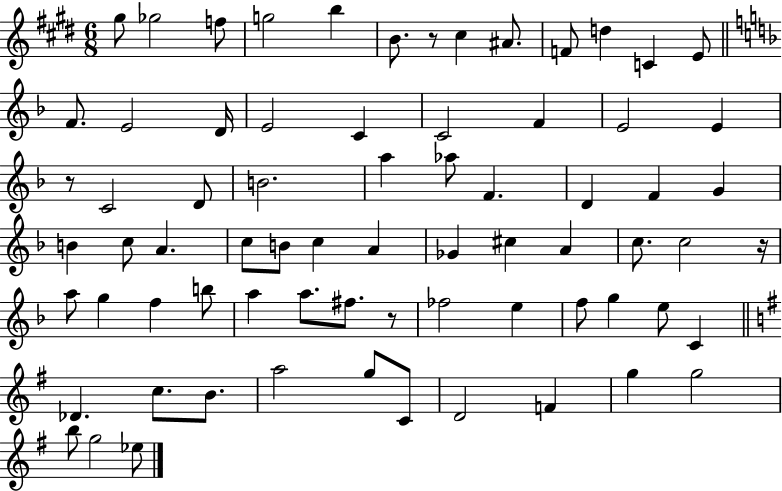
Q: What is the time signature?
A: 6/8